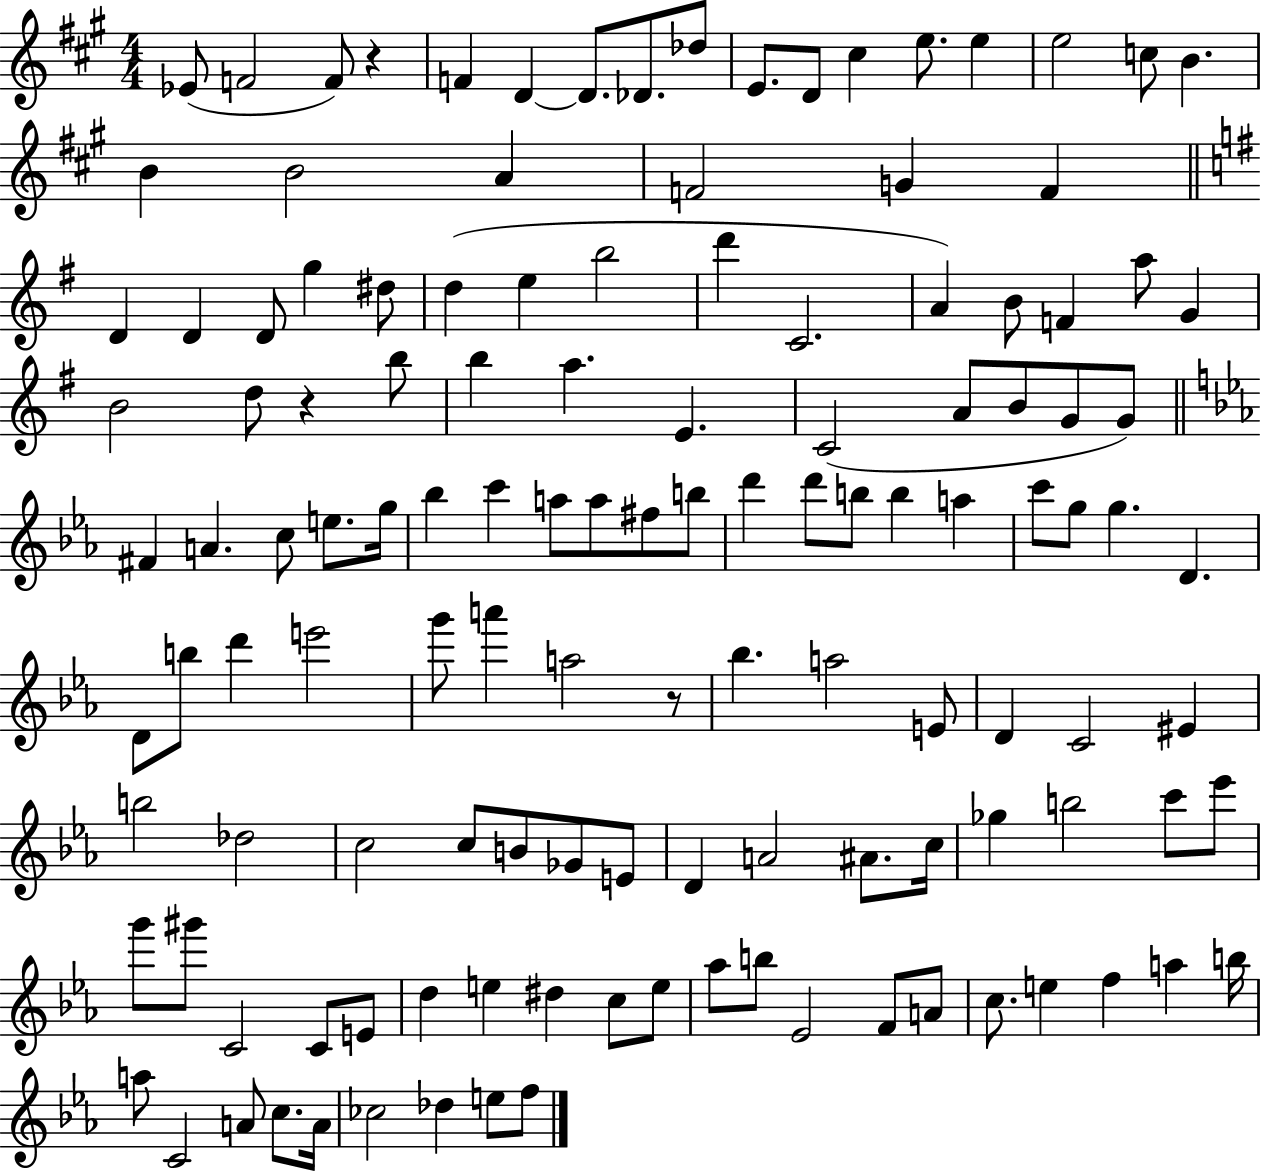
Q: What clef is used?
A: treble